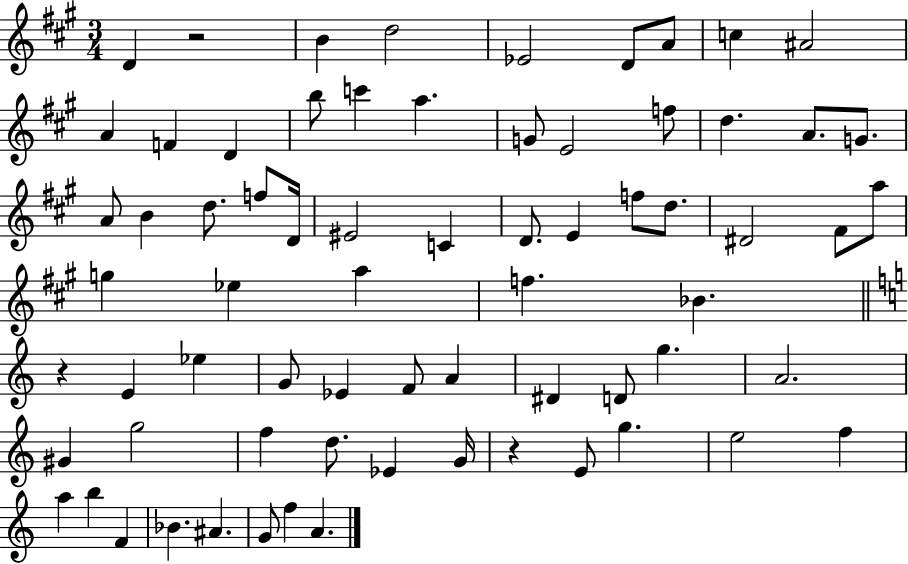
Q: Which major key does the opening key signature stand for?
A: A major